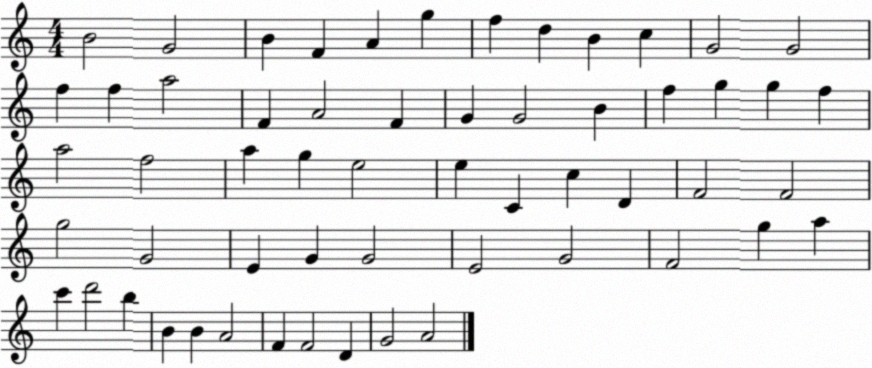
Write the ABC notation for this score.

X:1
T:
M:4/4
L:1/8
K:C
B4 G4 | B2 F2 A2 g2 | f2 d2 B2 c2 | G4 G4 |
f2 f2 a4 | F2 A4 F2 | G2 G4 B2 | f2 g2 g2 f2 |
a4 f4 | a2 g2 e4 | e2 C2 c2 D2 | F4 F4 |
g4 G4 | E2 G2 G4 | E4 G4 | F4 g2 a2 |
c'2 d'4 b2 | B2 B2 A4 | F2 F4 D2 | G4 A4 |]